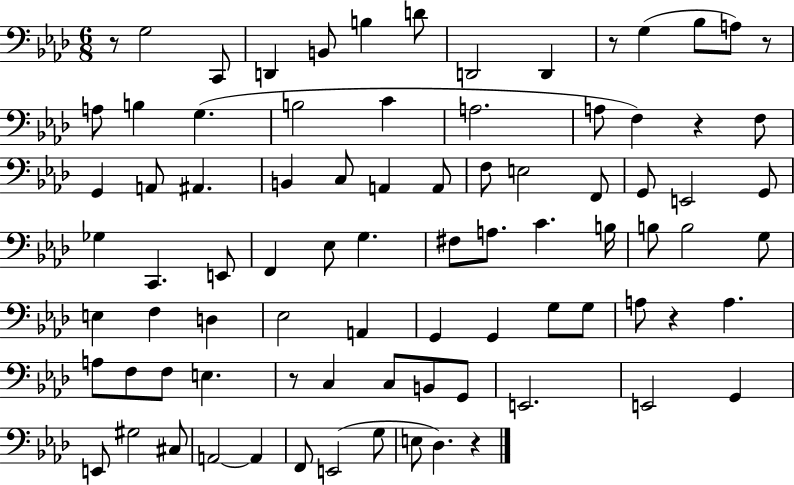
X:1
T:
M:6/8
L:1/8
K:Ab clef=bass
z G,4 C,, | =D,,2 =B,, =B,2 =D | =D,,4 =D,,2 | z (G,2 B, =A,) z |
=A, =B,2 (G,3 | =B,4 C2 | =A,6 | =A, F,2) z2 F, |
G,,2 =A,, ^A,,3 | =B,,2 C, =A,,2 =A,, | F, =E,4 F,, | G,, =E,,4 G,, |
_G,2 C,,3 =E,, | F,,2 E, G,3 | ^F, =A,3/2 C3 =B,/2 | =B, =B,4 G, |
=E,2 F,2 =D,2 | E,4 =A,,2 | G,,2 G,,2 G, G, | =A, z2 =A,3 |
=A, F, F, =E,3 | z C,2 C, =B,, G,, | =E,,6 | =E,,4 G,,2 |
=E,, ^G,4 ^C, | =A,,4- =A,,2 | F,, (=E,,4 G, | =E, D,3) z2 |]